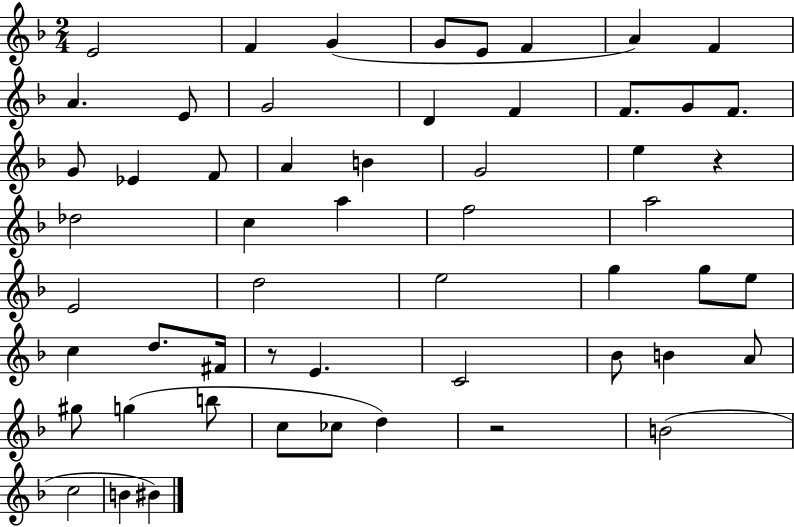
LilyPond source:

{
  \clef treble
  \numericTimeSignature
  \time 2/4
  \key f \major
  e'2 | f'4 g'4( | g'8 e'8 f'4 | a'4) f'4 | \break a'4. e'8 | g'2 | d'4 f'4 | f'8. g'8 f'8. | \break g'8 ees'4 f'8 | a'4 b'4 | g'2 | e''4 r4 | \break des''2 | c''4 a''4 | f''2 | a''2 | \break e'2 | d''2 | e''2 | g''4 g''8 e''8 | \break c''4 d''8. fis'16 | r8 e'4. | c'2 | bes'8 b'4 a'8 | \break gis''8 g''4( b''8 | c''8 ces''8 d''4) | r2 | b'2( | \break c''2 | b'4 bis'4) | \bar "|."
}